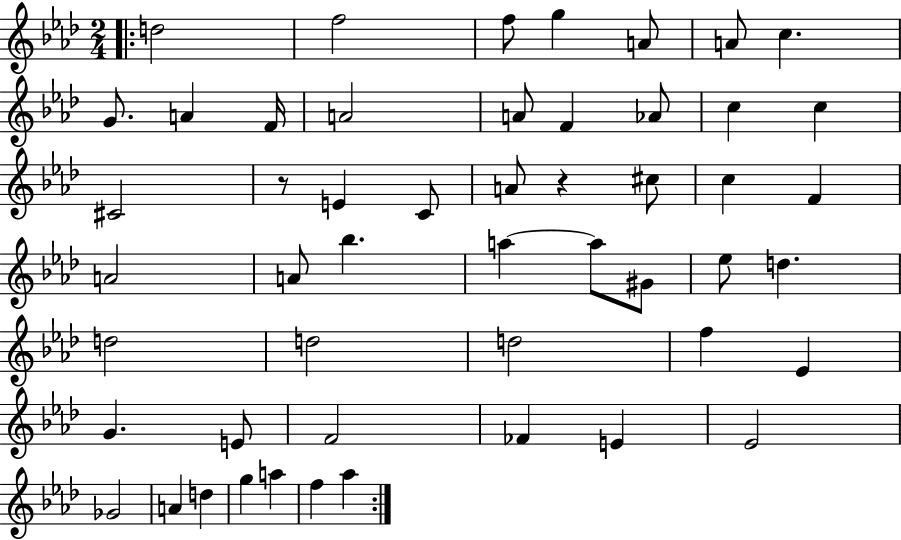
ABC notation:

X:1
T:
M:2/4
L:1/8
K:Ab
|: =d4 | f4 | f g2 =A | =A c3 |
G3/2 =A2 F/2 | =A4 | =A F2 _A | c2 c2 |
^C4 | z =E2 C | =A z2 ^c | c2 F2 |
=A4 | =A b3 | =a2- =a ^G | e =d3 |
=d4 | =d4 | =d4 | f2 E2 |
G3 =E | F4 | _F2 =E2 | E4 |
_G4 | =A2 =d2 | g2 =a2 | f2 a2 :|